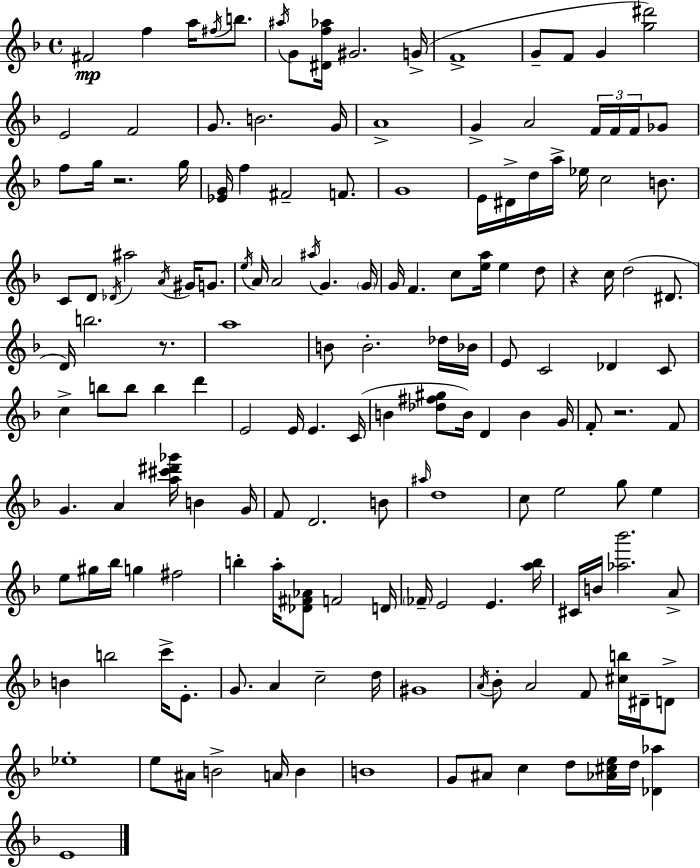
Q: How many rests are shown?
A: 4